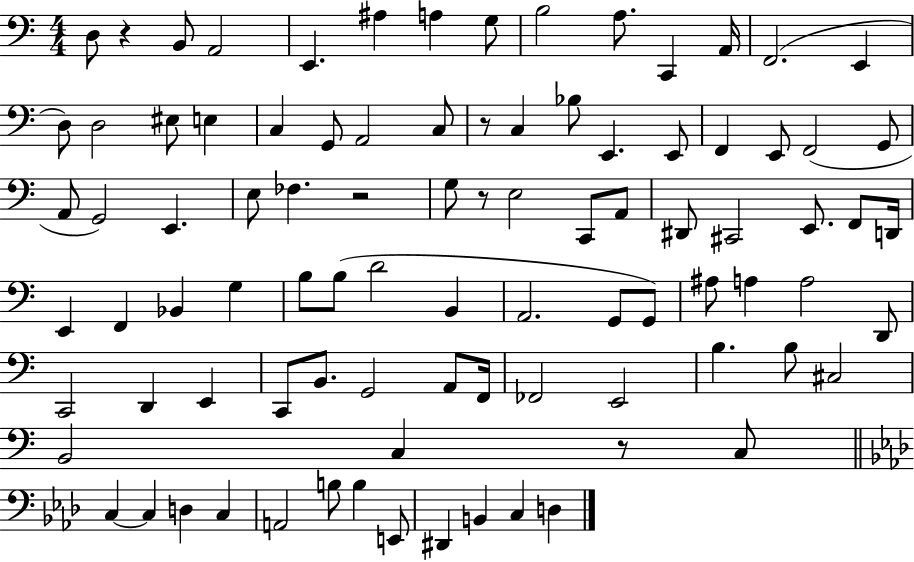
D3/e R/q B2/e A2/h E2/q. A#3/q A3/q G3/e B3/h A3/e. C2/q A2/s F2/h. E2/q D3/e D3/h E#3/e E3/q C3/q G2/e A2/h C3/e R/e C3/q Bb3/e E2/q. E2/e F2/q E2/e F2/h G2/e A2/e G2/h E2/q. E3/e Fb3/q. R/h G3/e R/e E3/h C2/e A2/e D#2/e C#2/h E2/e. F2/e D2/s E2/q F2/q Bb2/q G3/q B3/e B3/e D4/h B2/q A2/h. G2/e G2/e A#3/e A3/q A3/h D2/e C2/h D2/q E2/q C2/e B2/e. G2/h A2/e F2/s Fb2/h E2/h B3/q. B3/e C#3/h B2/h C3/q R/e C3/e C3/q C3/q D3/q C3/q A2/h B3/e B3/q E2/e D#2/q B2/q C3/q D3/q